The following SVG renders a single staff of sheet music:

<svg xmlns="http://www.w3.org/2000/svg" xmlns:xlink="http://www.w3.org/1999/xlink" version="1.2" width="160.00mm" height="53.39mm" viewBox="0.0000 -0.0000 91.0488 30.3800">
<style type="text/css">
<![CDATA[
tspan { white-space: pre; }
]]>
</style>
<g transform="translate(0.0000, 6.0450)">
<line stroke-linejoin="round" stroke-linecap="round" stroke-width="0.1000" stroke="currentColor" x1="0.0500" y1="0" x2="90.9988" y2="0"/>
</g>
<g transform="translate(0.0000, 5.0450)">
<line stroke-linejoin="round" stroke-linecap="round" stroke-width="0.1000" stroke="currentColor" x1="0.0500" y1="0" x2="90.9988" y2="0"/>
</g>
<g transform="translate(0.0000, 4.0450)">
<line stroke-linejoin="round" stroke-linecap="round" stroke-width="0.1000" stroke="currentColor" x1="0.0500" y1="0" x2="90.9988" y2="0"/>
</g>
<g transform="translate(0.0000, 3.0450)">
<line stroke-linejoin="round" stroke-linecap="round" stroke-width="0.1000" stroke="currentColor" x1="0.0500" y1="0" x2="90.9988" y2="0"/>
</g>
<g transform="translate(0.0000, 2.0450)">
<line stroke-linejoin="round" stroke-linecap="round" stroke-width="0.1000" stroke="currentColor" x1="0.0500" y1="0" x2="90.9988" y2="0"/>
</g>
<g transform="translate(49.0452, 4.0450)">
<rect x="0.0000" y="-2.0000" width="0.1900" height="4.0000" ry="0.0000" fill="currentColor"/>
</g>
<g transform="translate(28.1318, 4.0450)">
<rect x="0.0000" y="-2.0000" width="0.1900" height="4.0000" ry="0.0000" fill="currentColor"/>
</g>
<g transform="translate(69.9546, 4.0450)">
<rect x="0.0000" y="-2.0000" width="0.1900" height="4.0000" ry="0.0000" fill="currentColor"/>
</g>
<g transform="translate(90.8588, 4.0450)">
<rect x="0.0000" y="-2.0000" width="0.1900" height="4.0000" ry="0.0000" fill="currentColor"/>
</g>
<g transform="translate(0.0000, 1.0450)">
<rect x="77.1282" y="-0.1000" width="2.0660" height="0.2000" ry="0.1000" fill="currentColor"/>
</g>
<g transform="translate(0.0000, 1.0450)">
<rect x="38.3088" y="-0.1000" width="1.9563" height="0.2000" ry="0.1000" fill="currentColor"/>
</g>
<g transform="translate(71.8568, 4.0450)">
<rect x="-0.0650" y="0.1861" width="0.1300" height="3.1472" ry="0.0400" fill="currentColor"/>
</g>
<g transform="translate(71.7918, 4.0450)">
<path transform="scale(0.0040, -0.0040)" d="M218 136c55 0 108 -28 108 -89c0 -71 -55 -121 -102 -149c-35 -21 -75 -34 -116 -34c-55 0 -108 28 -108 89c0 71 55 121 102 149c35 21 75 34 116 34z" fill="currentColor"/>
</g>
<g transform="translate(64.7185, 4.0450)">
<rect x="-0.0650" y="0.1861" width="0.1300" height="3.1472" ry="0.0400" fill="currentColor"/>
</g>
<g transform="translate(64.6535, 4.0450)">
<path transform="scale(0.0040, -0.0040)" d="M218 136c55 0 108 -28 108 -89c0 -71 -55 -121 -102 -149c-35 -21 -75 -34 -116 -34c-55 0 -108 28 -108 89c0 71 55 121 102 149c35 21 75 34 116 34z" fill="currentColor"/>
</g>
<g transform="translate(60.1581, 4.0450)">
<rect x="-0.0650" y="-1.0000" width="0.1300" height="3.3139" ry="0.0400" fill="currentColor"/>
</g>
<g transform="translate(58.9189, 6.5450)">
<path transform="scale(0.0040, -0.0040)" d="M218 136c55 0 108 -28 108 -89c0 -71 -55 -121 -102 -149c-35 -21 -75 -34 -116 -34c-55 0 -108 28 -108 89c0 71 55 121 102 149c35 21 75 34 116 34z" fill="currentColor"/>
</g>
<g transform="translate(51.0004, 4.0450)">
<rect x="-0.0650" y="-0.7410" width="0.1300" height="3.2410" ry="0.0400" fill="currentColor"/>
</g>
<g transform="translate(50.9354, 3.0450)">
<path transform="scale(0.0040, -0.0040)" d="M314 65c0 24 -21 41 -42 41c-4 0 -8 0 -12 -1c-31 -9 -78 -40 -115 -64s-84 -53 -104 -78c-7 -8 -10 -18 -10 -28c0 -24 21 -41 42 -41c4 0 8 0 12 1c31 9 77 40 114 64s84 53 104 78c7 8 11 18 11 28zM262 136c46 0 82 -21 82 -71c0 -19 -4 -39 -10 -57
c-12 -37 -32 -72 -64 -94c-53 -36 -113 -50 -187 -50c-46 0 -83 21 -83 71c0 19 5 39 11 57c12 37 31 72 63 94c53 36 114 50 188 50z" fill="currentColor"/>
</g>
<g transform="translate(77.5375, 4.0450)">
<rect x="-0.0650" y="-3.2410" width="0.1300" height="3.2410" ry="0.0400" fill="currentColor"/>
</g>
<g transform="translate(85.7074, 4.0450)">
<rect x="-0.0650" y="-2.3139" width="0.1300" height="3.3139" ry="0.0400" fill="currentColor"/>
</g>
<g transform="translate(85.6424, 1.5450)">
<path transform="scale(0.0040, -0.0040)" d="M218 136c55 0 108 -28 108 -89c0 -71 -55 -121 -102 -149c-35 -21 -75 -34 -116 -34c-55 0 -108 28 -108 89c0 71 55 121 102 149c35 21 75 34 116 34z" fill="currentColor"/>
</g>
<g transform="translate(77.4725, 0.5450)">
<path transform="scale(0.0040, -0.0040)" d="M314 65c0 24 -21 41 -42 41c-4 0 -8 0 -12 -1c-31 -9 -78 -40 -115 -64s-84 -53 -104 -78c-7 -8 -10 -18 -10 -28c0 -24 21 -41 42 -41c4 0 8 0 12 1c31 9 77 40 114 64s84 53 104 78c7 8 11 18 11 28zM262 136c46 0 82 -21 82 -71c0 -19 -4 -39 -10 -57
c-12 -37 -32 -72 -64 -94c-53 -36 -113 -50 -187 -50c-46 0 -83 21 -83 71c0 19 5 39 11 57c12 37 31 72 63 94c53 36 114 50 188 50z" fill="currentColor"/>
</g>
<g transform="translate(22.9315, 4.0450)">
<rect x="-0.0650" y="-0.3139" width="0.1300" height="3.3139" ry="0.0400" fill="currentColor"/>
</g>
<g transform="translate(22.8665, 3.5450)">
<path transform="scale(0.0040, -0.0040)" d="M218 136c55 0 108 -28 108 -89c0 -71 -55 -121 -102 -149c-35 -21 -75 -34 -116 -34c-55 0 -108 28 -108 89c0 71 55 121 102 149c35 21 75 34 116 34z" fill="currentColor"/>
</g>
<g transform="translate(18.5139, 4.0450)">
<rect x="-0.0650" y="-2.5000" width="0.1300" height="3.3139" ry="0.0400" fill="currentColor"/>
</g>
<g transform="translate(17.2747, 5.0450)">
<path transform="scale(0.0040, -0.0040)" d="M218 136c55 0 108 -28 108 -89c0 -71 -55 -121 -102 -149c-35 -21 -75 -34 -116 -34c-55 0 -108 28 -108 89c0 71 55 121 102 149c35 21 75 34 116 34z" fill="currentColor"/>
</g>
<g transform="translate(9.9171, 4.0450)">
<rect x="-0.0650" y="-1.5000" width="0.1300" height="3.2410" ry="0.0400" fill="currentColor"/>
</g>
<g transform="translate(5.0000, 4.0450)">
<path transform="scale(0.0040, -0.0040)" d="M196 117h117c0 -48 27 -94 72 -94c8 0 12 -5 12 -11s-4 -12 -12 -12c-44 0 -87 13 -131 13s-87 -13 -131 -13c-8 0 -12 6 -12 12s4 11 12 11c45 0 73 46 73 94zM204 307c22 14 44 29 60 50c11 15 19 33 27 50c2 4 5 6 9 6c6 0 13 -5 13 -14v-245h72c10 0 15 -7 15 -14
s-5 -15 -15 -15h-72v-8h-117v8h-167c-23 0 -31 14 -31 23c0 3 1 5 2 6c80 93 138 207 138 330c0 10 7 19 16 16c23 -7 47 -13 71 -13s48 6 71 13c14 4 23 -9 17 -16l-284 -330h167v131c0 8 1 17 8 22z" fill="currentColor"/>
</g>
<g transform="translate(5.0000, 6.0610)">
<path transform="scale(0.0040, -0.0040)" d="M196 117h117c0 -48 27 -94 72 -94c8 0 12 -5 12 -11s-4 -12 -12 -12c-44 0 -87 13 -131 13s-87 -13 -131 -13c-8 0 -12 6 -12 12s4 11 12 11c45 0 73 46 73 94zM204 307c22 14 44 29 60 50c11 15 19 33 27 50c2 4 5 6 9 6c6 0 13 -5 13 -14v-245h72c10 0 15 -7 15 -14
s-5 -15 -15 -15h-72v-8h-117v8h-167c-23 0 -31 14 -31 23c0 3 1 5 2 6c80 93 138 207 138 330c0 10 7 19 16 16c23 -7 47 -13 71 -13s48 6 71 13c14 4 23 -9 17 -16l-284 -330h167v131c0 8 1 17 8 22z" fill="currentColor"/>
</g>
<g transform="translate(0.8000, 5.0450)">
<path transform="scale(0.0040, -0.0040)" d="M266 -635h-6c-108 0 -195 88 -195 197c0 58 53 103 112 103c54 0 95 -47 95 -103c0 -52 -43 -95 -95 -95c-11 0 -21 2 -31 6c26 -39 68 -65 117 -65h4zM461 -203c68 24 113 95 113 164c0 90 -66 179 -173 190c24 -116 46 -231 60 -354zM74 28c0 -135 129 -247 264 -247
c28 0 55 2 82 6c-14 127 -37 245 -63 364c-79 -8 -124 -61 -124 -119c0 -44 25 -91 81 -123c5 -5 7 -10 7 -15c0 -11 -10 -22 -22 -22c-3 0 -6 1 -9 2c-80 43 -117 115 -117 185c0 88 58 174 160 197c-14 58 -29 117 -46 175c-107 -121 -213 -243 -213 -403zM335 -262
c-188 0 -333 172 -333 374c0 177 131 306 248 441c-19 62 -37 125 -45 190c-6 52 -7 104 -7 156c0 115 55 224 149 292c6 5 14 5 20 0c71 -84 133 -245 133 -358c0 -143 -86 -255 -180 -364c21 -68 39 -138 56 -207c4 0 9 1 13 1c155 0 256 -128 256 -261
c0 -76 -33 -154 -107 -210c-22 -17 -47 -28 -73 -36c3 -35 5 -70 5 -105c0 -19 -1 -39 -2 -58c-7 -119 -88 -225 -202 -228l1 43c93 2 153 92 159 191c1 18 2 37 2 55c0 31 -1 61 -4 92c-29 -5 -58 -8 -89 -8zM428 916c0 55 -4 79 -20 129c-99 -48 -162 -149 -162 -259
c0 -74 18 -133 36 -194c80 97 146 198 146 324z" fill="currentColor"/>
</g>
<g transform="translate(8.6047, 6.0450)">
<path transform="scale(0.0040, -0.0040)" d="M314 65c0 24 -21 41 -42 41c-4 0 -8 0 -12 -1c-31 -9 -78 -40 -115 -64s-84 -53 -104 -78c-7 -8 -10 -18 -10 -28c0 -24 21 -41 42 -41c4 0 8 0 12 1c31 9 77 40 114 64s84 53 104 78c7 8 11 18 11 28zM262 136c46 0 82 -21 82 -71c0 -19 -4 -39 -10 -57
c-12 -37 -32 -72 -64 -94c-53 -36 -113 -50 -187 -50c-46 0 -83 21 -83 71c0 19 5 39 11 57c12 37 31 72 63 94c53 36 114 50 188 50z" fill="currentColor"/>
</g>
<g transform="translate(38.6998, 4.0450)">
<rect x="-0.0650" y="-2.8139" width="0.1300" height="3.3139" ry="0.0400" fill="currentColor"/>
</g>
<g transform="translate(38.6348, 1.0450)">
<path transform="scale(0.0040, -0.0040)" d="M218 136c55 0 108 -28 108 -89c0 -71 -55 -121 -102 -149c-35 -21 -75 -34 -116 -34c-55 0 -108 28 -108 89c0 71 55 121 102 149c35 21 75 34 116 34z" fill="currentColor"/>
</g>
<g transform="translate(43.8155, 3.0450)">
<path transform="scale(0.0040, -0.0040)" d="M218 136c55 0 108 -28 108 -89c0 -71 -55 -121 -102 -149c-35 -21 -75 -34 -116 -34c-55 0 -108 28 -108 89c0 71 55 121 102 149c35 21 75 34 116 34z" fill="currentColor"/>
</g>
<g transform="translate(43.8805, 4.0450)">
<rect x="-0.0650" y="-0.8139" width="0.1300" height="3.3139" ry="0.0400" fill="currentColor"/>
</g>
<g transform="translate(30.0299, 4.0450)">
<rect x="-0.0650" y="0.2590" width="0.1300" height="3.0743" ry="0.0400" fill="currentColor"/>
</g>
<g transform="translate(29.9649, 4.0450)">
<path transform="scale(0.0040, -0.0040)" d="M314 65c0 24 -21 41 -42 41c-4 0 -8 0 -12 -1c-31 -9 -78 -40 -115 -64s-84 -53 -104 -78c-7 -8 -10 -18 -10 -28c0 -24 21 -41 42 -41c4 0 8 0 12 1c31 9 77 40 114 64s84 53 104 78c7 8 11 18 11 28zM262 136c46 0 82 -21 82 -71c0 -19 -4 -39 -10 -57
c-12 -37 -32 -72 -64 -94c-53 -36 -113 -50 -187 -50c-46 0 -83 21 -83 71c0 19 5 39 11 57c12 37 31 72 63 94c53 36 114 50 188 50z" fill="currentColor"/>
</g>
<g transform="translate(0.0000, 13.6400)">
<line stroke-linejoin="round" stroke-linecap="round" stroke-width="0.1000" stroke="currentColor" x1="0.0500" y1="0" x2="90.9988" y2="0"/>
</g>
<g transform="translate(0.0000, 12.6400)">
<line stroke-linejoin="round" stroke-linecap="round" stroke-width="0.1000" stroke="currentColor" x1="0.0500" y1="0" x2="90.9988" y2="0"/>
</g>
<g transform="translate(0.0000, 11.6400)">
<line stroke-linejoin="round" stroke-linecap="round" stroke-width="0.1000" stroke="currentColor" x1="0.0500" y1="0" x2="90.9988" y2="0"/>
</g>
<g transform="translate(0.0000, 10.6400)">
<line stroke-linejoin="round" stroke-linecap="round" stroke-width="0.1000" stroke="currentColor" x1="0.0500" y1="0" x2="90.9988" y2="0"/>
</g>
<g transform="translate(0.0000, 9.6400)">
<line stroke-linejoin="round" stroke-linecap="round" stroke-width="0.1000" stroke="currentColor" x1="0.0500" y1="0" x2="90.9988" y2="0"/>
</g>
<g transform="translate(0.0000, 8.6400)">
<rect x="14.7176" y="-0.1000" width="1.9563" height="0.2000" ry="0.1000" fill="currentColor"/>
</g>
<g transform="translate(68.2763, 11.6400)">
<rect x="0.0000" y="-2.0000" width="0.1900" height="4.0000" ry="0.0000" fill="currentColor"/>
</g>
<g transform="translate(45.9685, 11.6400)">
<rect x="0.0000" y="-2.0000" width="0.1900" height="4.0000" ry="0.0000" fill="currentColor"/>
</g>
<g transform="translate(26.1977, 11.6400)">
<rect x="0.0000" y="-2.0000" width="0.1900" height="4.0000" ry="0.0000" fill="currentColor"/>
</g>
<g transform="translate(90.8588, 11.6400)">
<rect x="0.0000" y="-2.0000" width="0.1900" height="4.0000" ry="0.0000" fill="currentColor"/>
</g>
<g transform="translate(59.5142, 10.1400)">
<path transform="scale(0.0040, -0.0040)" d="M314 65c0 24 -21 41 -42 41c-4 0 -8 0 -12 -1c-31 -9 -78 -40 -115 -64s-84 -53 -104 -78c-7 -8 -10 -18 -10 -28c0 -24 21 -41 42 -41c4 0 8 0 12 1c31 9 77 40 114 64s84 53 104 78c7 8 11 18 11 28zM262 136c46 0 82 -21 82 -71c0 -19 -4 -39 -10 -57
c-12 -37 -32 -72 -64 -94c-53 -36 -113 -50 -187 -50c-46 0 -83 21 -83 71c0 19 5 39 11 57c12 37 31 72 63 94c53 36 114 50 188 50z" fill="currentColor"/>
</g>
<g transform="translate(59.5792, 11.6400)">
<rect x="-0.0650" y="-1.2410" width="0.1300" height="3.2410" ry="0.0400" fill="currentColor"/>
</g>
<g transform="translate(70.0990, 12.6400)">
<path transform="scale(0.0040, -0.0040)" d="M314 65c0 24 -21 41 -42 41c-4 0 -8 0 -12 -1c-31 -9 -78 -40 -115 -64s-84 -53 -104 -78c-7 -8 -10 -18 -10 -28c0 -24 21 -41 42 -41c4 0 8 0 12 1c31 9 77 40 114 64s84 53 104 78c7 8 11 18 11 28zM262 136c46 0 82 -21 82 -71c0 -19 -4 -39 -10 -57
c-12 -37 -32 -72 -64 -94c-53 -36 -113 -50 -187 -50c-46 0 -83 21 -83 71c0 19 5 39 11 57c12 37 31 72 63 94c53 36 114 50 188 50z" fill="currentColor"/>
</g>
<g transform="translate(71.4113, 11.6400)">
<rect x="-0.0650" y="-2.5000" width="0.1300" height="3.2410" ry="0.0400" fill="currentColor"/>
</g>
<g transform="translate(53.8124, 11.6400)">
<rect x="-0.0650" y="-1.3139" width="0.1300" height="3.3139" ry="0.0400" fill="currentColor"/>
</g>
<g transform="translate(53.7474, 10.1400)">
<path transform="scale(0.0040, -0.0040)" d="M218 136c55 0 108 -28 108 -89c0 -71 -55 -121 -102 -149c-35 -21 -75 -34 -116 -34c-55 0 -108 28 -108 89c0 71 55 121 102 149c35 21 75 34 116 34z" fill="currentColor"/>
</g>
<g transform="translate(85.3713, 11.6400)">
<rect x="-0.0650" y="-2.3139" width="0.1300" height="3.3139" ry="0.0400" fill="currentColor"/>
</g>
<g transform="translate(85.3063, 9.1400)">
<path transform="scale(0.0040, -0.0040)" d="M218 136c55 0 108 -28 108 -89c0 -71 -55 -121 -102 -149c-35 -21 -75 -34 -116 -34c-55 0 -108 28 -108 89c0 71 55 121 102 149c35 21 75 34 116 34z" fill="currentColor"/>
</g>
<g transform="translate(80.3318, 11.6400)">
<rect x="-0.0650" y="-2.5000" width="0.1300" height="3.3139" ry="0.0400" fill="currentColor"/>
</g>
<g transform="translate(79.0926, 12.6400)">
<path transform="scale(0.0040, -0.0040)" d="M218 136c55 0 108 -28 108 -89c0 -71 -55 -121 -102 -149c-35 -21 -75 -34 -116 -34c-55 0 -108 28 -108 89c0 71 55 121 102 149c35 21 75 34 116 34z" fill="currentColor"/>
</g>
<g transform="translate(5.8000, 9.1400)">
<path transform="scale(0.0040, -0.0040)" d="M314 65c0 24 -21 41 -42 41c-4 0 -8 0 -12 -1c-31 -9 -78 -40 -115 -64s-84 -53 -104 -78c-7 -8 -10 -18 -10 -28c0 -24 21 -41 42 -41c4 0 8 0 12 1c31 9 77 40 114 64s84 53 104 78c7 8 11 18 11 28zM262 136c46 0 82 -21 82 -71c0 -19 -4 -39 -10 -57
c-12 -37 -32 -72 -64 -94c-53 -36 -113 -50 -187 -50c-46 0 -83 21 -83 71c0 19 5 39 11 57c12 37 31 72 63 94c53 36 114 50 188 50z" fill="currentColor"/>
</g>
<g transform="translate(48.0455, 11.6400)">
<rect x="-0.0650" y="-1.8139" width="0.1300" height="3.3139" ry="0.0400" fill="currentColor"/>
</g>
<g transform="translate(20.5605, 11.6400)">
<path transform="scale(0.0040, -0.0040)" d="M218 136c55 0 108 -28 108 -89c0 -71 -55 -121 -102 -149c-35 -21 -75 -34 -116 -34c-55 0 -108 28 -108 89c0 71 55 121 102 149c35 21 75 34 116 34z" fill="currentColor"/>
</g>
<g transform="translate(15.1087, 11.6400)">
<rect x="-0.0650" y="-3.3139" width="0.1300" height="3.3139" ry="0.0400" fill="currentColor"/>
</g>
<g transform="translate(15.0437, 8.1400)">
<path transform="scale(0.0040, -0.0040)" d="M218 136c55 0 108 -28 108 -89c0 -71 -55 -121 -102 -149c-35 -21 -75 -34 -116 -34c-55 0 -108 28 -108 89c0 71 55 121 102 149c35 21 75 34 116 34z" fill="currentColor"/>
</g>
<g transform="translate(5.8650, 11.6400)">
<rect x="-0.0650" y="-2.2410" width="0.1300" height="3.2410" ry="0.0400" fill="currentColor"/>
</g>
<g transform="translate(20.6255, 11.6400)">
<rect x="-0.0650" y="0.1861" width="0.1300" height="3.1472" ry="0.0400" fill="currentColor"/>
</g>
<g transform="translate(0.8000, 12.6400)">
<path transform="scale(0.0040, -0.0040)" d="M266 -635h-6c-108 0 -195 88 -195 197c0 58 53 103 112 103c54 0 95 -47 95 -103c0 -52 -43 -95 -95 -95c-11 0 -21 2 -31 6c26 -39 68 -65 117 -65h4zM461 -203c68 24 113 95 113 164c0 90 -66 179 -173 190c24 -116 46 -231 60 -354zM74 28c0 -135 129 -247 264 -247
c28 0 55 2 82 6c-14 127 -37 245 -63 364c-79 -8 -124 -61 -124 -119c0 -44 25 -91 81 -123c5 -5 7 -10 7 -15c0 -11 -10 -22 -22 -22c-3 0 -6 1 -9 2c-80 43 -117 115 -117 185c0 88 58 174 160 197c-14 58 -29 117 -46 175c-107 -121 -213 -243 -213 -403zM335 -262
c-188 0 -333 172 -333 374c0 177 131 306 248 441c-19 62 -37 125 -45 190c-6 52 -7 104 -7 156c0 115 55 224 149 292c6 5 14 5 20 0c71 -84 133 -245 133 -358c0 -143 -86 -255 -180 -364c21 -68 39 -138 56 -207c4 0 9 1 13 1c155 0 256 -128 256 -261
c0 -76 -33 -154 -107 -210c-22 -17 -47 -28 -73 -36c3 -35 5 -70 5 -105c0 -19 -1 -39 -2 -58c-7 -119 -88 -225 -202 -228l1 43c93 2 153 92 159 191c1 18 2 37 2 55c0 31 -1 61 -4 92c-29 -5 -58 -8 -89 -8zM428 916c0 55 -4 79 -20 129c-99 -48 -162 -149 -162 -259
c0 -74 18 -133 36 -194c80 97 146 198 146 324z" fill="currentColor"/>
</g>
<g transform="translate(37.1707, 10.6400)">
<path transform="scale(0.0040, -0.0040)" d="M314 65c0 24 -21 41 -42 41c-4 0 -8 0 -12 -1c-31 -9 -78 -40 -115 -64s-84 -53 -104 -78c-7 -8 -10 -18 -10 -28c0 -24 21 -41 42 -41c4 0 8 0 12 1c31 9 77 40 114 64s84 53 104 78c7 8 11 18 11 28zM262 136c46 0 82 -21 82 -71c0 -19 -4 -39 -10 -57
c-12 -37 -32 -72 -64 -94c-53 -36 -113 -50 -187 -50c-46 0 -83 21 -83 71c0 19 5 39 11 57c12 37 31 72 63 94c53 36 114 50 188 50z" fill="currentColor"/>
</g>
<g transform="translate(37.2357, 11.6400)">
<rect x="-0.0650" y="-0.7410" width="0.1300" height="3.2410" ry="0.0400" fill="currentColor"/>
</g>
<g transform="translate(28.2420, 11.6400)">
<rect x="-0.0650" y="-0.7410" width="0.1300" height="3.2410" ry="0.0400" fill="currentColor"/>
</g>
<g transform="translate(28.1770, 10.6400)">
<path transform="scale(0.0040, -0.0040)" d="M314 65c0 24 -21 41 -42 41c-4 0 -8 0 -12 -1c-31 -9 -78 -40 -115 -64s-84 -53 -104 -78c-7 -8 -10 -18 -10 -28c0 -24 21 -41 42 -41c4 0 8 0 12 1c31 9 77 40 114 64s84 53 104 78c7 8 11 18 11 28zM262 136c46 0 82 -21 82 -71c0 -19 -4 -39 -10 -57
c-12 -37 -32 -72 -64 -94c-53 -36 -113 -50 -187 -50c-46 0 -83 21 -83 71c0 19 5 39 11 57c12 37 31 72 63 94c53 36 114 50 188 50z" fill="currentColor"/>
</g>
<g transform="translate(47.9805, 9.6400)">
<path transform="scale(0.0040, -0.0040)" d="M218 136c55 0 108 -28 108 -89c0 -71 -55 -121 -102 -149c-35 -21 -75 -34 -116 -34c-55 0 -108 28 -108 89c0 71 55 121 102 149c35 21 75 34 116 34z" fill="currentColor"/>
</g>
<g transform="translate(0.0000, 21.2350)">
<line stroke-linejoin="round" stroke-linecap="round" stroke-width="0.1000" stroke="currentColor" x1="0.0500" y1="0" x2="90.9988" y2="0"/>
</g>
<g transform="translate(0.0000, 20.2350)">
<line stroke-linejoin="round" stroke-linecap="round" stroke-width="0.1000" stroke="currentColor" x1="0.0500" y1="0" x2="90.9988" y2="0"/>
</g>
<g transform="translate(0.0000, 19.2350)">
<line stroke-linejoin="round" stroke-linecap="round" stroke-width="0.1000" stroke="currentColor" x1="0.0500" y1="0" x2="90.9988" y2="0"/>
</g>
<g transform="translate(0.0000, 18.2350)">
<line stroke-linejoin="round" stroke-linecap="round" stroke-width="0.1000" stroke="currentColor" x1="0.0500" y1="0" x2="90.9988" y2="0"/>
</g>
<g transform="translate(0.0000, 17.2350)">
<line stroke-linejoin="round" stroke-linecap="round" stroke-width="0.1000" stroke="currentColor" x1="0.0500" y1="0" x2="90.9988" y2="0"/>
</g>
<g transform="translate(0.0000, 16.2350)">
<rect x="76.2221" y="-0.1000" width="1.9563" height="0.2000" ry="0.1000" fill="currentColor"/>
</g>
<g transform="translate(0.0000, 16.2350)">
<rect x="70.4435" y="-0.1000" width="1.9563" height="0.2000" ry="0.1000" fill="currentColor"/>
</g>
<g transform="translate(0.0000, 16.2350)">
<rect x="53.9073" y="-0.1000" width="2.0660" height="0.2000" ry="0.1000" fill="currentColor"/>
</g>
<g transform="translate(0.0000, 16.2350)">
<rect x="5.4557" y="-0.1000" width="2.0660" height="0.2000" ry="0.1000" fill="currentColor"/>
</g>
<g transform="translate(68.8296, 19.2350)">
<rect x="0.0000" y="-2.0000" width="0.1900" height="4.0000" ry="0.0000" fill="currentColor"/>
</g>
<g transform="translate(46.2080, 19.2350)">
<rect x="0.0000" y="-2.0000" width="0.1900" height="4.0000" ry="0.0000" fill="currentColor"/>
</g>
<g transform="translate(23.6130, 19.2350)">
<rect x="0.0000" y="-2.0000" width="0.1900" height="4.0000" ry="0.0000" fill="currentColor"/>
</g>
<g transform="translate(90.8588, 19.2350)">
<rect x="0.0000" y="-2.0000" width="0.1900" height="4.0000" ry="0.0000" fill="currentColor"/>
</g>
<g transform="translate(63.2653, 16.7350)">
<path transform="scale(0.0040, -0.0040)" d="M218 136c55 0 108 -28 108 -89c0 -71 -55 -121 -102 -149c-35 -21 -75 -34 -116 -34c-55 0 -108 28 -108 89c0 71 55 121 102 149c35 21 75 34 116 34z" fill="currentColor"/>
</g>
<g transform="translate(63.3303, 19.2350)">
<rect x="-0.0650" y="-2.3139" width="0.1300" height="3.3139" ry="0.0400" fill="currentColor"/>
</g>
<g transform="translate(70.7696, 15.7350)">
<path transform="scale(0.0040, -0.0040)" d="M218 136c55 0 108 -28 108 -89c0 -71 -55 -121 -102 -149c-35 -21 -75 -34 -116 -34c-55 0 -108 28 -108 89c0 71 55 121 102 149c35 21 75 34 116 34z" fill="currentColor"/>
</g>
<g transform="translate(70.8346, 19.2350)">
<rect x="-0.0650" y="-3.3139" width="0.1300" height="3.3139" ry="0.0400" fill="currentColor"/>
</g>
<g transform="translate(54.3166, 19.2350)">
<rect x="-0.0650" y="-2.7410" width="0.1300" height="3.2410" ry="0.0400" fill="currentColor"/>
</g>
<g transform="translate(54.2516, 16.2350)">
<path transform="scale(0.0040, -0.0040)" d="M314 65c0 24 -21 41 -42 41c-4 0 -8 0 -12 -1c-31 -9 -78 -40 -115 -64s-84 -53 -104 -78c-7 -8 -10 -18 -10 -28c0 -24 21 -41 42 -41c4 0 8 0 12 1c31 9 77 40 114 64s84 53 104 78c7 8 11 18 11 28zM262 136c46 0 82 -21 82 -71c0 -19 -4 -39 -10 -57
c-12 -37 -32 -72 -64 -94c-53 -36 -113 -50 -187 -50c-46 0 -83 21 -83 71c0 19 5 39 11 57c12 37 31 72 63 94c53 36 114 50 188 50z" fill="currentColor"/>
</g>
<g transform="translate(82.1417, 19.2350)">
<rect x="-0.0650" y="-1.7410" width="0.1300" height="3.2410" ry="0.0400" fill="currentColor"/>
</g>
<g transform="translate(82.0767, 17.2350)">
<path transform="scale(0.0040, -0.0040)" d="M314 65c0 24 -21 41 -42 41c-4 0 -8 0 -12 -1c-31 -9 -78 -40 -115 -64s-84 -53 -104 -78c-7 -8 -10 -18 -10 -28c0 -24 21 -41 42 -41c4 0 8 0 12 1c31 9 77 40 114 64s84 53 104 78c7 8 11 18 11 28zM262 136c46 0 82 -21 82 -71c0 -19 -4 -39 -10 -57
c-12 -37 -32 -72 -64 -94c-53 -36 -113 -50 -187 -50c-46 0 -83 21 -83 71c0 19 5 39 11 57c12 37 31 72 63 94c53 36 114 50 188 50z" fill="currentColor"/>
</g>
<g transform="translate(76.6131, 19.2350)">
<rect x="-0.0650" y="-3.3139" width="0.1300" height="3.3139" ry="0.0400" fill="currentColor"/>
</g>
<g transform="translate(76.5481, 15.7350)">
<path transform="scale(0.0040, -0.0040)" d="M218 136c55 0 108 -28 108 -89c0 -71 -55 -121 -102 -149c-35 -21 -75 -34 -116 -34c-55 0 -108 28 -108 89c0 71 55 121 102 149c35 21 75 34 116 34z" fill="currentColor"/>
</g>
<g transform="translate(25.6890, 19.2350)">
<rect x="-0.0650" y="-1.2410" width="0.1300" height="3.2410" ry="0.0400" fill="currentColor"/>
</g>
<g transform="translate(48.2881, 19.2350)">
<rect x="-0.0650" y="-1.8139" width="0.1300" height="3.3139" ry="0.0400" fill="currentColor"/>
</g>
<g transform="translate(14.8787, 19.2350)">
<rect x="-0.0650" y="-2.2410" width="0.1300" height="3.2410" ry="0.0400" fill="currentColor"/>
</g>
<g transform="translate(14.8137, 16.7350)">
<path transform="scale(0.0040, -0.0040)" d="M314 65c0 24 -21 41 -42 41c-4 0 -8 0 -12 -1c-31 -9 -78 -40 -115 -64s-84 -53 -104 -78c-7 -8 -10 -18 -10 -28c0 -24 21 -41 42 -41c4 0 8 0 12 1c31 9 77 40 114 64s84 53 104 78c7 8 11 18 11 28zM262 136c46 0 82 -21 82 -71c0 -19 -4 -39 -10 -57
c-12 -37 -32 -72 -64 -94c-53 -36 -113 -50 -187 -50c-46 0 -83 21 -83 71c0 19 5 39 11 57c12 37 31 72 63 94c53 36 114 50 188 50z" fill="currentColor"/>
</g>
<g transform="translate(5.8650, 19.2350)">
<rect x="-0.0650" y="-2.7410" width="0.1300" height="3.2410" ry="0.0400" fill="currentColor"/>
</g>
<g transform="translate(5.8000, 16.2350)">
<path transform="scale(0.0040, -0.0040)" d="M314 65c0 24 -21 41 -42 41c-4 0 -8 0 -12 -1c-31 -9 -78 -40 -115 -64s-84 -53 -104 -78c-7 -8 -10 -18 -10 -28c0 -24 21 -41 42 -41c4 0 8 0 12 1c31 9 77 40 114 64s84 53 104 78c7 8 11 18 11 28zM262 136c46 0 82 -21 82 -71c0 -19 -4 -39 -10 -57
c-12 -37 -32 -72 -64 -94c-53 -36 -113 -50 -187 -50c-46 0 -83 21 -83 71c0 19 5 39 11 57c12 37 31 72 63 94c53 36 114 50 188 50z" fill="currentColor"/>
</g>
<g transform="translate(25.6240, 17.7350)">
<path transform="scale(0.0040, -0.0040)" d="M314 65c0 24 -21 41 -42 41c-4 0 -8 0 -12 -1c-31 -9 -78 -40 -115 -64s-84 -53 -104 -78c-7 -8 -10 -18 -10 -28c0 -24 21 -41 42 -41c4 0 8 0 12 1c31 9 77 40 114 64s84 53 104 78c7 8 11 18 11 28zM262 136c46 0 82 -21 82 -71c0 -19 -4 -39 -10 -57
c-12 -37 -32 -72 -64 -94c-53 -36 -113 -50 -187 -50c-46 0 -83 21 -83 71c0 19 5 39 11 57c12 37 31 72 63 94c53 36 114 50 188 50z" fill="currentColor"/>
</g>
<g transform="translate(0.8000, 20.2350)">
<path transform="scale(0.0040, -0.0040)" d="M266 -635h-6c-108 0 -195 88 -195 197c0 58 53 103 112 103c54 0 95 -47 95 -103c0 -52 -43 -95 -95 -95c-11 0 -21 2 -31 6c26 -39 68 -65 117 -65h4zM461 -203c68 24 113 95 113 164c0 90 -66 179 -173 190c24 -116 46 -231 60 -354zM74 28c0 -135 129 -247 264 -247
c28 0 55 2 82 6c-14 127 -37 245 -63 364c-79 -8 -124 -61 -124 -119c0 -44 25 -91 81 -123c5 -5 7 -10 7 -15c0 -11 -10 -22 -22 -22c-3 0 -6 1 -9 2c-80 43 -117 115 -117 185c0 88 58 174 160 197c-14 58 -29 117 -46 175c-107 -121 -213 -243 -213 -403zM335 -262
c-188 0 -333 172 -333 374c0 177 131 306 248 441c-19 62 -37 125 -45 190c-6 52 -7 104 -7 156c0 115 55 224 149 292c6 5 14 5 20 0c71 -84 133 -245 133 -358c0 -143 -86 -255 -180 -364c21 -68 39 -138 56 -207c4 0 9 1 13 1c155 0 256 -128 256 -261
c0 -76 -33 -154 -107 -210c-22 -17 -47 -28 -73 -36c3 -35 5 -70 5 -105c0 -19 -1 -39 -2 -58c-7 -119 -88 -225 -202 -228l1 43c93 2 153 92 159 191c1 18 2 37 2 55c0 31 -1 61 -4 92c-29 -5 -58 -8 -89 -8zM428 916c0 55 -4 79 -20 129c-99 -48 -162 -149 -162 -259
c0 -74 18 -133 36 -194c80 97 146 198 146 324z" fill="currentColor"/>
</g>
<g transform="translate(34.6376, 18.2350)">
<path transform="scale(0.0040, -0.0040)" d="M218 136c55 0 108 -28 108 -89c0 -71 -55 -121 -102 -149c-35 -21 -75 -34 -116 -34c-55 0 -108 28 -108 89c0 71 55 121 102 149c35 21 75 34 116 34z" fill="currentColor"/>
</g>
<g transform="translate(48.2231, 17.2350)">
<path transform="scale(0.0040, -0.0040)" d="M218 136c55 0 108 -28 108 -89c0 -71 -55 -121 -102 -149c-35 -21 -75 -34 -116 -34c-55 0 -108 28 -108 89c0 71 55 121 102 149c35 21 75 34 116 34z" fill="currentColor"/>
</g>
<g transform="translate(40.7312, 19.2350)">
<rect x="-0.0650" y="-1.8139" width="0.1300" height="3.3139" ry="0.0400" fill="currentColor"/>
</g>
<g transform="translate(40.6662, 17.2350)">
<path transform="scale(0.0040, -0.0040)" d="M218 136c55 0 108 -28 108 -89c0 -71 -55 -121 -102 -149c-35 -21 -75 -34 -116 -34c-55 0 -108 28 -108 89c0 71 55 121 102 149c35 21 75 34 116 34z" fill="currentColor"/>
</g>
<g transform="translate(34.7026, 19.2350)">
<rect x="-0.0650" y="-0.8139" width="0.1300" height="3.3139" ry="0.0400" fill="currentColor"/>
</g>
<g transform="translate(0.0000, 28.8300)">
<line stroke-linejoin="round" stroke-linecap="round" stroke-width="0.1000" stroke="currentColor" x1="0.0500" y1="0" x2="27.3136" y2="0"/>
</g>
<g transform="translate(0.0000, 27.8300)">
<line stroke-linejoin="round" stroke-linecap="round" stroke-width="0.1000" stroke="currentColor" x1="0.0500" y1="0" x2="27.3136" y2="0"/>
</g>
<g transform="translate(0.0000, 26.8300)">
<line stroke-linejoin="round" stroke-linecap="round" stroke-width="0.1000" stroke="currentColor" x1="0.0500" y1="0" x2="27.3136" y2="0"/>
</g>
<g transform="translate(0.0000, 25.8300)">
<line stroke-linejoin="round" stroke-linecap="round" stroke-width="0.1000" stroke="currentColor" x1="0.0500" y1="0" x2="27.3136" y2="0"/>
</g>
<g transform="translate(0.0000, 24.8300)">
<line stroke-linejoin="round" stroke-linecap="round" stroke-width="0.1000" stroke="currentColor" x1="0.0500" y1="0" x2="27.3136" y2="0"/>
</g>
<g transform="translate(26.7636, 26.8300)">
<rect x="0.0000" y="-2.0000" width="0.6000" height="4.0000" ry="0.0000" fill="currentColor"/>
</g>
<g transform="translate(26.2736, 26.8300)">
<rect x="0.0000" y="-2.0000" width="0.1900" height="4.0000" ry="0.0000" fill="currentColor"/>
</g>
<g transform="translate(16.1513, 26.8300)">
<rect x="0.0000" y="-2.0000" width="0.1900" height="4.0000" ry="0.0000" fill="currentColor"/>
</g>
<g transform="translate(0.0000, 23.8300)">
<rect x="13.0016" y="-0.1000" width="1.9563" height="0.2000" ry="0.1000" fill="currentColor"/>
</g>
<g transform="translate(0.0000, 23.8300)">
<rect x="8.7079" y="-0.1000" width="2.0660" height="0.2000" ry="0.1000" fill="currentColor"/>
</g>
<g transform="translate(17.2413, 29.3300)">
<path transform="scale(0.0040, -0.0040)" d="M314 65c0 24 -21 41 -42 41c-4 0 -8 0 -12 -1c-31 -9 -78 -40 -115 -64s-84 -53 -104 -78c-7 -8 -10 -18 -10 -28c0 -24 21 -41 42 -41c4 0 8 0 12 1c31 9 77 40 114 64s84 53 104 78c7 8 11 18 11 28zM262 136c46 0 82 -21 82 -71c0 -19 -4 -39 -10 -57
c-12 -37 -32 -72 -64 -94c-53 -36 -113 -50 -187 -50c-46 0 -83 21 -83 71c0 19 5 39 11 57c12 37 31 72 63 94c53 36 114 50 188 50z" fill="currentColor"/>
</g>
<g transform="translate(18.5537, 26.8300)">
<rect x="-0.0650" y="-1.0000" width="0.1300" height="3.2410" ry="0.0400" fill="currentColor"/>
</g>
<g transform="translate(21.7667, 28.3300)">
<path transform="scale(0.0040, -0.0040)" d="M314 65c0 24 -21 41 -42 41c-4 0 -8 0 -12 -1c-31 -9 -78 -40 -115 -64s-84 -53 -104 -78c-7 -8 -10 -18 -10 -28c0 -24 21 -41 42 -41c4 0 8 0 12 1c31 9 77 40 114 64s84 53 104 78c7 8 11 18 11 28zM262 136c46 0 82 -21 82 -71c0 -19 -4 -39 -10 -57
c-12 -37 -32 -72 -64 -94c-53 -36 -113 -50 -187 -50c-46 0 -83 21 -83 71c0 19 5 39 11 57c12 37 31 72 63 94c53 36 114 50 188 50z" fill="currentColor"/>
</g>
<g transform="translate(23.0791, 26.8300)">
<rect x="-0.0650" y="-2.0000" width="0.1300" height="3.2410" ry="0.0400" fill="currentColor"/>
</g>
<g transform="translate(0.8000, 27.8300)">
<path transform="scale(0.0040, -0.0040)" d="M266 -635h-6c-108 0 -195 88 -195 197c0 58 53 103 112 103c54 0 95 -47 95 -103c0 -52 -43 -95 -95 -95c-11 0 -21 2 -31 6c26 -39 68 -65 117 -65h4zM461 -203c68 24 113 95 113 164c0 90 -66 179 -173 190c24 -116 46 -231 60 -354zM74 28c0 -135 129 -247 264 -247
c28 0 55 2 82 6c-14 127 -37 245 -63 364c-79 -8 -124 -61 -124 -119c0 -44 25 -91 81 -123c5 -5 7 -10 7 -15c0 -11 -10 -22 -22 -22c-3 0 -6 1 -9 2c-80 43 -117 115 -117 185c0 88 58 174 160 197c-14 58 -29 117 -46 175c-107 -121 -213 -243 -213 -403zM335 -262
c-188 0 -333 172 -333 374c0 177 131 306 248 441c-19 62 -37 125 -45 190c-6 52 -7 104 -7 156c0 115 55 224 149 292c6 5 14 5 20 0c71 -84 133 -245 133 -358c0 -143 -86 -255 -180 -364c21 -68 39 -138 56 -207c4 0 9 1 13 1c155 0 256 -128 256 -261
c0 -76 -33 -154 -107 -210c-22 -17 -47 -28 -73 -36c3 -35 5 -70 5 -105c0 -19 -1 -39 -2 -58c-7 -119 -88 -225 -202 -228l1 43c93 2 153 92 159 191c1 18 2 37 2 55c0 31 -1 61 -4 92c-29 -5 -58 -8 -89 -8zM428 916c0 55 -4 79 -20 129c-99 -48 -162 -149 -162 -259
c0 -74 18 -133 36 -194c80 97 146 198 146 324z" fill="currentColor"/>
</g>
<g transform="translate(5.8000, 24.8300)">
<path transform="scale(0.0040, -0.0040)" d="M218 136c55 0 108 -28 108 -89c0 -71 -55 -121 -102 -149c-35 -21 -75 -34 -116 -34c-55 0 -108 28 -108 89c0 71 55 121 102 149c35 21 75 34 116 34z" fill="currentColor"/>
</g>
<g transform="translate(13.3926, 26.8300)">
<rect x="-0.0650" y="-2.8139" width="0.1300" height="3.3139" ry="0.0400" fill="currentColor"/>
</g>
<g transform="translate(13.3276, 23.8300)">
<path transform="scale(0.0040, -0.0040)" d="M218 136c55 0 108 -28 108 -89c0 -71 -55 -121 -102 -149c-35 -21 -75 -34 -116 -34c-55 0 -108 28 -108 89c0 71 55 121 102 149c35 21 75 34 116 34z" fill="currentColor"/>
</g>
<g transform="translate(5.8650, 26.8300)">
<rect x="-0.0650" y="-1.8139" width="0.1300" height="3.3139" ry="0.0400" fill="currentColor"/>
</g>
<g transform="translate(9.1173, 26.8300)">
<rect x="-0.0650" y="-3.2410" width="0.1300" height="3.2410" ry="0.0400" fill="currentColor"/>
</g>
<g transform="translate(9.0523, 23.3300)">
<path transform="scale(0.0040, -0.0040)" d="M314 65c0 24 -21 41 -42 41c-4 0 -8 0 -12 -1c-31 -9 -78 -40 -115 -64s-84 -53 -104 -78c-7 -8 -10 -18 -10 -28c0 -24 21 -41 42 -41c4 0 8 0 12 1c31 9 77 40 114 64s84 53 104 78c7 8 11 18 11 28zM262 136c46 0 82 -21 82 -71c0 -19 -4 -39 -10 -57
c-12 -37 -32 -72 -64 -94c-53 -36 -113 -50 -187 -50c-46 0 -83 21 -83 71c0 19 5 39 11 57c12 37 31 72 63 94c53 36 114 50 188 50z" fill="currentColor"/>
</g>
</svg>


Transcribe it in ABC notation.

X:1
T:
M:4/4
L:1/8
K:C
E4 G2 c2 | B4 a2 d2 | d4 D2 B2 | B2 b4 g2 |
g4 b2 B2 | d4 d4 | f2 e2 e4 | G4 G2 g2 |
a4 g4 | e4 d2 f2 | f2 a4 g2 | b2 b2 f4 |
f2 b4 a2 | D4 F4 |]